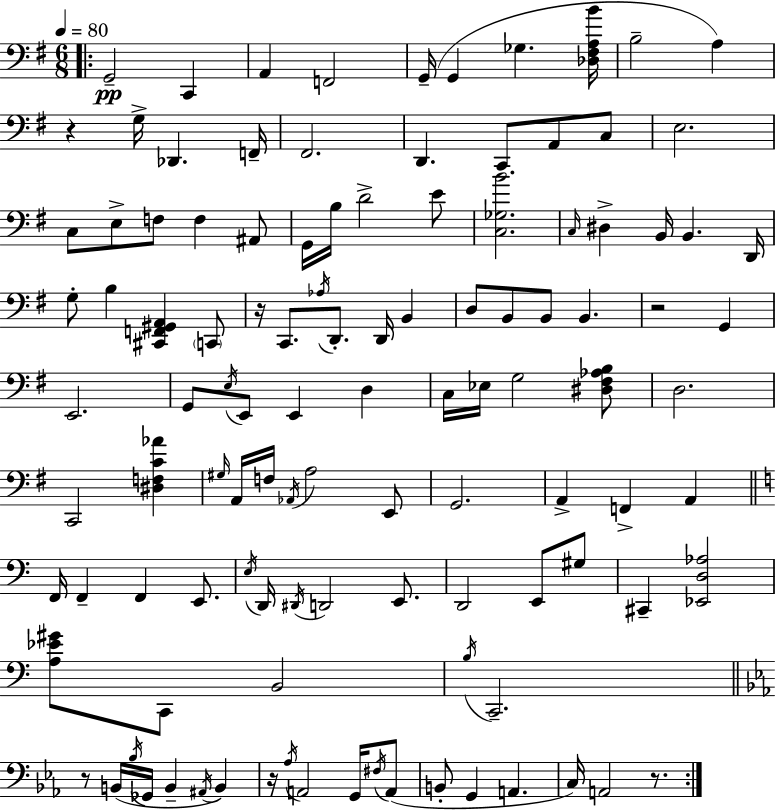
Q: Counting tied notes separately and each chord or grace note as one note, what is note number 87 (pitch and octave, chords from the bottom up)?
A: C2